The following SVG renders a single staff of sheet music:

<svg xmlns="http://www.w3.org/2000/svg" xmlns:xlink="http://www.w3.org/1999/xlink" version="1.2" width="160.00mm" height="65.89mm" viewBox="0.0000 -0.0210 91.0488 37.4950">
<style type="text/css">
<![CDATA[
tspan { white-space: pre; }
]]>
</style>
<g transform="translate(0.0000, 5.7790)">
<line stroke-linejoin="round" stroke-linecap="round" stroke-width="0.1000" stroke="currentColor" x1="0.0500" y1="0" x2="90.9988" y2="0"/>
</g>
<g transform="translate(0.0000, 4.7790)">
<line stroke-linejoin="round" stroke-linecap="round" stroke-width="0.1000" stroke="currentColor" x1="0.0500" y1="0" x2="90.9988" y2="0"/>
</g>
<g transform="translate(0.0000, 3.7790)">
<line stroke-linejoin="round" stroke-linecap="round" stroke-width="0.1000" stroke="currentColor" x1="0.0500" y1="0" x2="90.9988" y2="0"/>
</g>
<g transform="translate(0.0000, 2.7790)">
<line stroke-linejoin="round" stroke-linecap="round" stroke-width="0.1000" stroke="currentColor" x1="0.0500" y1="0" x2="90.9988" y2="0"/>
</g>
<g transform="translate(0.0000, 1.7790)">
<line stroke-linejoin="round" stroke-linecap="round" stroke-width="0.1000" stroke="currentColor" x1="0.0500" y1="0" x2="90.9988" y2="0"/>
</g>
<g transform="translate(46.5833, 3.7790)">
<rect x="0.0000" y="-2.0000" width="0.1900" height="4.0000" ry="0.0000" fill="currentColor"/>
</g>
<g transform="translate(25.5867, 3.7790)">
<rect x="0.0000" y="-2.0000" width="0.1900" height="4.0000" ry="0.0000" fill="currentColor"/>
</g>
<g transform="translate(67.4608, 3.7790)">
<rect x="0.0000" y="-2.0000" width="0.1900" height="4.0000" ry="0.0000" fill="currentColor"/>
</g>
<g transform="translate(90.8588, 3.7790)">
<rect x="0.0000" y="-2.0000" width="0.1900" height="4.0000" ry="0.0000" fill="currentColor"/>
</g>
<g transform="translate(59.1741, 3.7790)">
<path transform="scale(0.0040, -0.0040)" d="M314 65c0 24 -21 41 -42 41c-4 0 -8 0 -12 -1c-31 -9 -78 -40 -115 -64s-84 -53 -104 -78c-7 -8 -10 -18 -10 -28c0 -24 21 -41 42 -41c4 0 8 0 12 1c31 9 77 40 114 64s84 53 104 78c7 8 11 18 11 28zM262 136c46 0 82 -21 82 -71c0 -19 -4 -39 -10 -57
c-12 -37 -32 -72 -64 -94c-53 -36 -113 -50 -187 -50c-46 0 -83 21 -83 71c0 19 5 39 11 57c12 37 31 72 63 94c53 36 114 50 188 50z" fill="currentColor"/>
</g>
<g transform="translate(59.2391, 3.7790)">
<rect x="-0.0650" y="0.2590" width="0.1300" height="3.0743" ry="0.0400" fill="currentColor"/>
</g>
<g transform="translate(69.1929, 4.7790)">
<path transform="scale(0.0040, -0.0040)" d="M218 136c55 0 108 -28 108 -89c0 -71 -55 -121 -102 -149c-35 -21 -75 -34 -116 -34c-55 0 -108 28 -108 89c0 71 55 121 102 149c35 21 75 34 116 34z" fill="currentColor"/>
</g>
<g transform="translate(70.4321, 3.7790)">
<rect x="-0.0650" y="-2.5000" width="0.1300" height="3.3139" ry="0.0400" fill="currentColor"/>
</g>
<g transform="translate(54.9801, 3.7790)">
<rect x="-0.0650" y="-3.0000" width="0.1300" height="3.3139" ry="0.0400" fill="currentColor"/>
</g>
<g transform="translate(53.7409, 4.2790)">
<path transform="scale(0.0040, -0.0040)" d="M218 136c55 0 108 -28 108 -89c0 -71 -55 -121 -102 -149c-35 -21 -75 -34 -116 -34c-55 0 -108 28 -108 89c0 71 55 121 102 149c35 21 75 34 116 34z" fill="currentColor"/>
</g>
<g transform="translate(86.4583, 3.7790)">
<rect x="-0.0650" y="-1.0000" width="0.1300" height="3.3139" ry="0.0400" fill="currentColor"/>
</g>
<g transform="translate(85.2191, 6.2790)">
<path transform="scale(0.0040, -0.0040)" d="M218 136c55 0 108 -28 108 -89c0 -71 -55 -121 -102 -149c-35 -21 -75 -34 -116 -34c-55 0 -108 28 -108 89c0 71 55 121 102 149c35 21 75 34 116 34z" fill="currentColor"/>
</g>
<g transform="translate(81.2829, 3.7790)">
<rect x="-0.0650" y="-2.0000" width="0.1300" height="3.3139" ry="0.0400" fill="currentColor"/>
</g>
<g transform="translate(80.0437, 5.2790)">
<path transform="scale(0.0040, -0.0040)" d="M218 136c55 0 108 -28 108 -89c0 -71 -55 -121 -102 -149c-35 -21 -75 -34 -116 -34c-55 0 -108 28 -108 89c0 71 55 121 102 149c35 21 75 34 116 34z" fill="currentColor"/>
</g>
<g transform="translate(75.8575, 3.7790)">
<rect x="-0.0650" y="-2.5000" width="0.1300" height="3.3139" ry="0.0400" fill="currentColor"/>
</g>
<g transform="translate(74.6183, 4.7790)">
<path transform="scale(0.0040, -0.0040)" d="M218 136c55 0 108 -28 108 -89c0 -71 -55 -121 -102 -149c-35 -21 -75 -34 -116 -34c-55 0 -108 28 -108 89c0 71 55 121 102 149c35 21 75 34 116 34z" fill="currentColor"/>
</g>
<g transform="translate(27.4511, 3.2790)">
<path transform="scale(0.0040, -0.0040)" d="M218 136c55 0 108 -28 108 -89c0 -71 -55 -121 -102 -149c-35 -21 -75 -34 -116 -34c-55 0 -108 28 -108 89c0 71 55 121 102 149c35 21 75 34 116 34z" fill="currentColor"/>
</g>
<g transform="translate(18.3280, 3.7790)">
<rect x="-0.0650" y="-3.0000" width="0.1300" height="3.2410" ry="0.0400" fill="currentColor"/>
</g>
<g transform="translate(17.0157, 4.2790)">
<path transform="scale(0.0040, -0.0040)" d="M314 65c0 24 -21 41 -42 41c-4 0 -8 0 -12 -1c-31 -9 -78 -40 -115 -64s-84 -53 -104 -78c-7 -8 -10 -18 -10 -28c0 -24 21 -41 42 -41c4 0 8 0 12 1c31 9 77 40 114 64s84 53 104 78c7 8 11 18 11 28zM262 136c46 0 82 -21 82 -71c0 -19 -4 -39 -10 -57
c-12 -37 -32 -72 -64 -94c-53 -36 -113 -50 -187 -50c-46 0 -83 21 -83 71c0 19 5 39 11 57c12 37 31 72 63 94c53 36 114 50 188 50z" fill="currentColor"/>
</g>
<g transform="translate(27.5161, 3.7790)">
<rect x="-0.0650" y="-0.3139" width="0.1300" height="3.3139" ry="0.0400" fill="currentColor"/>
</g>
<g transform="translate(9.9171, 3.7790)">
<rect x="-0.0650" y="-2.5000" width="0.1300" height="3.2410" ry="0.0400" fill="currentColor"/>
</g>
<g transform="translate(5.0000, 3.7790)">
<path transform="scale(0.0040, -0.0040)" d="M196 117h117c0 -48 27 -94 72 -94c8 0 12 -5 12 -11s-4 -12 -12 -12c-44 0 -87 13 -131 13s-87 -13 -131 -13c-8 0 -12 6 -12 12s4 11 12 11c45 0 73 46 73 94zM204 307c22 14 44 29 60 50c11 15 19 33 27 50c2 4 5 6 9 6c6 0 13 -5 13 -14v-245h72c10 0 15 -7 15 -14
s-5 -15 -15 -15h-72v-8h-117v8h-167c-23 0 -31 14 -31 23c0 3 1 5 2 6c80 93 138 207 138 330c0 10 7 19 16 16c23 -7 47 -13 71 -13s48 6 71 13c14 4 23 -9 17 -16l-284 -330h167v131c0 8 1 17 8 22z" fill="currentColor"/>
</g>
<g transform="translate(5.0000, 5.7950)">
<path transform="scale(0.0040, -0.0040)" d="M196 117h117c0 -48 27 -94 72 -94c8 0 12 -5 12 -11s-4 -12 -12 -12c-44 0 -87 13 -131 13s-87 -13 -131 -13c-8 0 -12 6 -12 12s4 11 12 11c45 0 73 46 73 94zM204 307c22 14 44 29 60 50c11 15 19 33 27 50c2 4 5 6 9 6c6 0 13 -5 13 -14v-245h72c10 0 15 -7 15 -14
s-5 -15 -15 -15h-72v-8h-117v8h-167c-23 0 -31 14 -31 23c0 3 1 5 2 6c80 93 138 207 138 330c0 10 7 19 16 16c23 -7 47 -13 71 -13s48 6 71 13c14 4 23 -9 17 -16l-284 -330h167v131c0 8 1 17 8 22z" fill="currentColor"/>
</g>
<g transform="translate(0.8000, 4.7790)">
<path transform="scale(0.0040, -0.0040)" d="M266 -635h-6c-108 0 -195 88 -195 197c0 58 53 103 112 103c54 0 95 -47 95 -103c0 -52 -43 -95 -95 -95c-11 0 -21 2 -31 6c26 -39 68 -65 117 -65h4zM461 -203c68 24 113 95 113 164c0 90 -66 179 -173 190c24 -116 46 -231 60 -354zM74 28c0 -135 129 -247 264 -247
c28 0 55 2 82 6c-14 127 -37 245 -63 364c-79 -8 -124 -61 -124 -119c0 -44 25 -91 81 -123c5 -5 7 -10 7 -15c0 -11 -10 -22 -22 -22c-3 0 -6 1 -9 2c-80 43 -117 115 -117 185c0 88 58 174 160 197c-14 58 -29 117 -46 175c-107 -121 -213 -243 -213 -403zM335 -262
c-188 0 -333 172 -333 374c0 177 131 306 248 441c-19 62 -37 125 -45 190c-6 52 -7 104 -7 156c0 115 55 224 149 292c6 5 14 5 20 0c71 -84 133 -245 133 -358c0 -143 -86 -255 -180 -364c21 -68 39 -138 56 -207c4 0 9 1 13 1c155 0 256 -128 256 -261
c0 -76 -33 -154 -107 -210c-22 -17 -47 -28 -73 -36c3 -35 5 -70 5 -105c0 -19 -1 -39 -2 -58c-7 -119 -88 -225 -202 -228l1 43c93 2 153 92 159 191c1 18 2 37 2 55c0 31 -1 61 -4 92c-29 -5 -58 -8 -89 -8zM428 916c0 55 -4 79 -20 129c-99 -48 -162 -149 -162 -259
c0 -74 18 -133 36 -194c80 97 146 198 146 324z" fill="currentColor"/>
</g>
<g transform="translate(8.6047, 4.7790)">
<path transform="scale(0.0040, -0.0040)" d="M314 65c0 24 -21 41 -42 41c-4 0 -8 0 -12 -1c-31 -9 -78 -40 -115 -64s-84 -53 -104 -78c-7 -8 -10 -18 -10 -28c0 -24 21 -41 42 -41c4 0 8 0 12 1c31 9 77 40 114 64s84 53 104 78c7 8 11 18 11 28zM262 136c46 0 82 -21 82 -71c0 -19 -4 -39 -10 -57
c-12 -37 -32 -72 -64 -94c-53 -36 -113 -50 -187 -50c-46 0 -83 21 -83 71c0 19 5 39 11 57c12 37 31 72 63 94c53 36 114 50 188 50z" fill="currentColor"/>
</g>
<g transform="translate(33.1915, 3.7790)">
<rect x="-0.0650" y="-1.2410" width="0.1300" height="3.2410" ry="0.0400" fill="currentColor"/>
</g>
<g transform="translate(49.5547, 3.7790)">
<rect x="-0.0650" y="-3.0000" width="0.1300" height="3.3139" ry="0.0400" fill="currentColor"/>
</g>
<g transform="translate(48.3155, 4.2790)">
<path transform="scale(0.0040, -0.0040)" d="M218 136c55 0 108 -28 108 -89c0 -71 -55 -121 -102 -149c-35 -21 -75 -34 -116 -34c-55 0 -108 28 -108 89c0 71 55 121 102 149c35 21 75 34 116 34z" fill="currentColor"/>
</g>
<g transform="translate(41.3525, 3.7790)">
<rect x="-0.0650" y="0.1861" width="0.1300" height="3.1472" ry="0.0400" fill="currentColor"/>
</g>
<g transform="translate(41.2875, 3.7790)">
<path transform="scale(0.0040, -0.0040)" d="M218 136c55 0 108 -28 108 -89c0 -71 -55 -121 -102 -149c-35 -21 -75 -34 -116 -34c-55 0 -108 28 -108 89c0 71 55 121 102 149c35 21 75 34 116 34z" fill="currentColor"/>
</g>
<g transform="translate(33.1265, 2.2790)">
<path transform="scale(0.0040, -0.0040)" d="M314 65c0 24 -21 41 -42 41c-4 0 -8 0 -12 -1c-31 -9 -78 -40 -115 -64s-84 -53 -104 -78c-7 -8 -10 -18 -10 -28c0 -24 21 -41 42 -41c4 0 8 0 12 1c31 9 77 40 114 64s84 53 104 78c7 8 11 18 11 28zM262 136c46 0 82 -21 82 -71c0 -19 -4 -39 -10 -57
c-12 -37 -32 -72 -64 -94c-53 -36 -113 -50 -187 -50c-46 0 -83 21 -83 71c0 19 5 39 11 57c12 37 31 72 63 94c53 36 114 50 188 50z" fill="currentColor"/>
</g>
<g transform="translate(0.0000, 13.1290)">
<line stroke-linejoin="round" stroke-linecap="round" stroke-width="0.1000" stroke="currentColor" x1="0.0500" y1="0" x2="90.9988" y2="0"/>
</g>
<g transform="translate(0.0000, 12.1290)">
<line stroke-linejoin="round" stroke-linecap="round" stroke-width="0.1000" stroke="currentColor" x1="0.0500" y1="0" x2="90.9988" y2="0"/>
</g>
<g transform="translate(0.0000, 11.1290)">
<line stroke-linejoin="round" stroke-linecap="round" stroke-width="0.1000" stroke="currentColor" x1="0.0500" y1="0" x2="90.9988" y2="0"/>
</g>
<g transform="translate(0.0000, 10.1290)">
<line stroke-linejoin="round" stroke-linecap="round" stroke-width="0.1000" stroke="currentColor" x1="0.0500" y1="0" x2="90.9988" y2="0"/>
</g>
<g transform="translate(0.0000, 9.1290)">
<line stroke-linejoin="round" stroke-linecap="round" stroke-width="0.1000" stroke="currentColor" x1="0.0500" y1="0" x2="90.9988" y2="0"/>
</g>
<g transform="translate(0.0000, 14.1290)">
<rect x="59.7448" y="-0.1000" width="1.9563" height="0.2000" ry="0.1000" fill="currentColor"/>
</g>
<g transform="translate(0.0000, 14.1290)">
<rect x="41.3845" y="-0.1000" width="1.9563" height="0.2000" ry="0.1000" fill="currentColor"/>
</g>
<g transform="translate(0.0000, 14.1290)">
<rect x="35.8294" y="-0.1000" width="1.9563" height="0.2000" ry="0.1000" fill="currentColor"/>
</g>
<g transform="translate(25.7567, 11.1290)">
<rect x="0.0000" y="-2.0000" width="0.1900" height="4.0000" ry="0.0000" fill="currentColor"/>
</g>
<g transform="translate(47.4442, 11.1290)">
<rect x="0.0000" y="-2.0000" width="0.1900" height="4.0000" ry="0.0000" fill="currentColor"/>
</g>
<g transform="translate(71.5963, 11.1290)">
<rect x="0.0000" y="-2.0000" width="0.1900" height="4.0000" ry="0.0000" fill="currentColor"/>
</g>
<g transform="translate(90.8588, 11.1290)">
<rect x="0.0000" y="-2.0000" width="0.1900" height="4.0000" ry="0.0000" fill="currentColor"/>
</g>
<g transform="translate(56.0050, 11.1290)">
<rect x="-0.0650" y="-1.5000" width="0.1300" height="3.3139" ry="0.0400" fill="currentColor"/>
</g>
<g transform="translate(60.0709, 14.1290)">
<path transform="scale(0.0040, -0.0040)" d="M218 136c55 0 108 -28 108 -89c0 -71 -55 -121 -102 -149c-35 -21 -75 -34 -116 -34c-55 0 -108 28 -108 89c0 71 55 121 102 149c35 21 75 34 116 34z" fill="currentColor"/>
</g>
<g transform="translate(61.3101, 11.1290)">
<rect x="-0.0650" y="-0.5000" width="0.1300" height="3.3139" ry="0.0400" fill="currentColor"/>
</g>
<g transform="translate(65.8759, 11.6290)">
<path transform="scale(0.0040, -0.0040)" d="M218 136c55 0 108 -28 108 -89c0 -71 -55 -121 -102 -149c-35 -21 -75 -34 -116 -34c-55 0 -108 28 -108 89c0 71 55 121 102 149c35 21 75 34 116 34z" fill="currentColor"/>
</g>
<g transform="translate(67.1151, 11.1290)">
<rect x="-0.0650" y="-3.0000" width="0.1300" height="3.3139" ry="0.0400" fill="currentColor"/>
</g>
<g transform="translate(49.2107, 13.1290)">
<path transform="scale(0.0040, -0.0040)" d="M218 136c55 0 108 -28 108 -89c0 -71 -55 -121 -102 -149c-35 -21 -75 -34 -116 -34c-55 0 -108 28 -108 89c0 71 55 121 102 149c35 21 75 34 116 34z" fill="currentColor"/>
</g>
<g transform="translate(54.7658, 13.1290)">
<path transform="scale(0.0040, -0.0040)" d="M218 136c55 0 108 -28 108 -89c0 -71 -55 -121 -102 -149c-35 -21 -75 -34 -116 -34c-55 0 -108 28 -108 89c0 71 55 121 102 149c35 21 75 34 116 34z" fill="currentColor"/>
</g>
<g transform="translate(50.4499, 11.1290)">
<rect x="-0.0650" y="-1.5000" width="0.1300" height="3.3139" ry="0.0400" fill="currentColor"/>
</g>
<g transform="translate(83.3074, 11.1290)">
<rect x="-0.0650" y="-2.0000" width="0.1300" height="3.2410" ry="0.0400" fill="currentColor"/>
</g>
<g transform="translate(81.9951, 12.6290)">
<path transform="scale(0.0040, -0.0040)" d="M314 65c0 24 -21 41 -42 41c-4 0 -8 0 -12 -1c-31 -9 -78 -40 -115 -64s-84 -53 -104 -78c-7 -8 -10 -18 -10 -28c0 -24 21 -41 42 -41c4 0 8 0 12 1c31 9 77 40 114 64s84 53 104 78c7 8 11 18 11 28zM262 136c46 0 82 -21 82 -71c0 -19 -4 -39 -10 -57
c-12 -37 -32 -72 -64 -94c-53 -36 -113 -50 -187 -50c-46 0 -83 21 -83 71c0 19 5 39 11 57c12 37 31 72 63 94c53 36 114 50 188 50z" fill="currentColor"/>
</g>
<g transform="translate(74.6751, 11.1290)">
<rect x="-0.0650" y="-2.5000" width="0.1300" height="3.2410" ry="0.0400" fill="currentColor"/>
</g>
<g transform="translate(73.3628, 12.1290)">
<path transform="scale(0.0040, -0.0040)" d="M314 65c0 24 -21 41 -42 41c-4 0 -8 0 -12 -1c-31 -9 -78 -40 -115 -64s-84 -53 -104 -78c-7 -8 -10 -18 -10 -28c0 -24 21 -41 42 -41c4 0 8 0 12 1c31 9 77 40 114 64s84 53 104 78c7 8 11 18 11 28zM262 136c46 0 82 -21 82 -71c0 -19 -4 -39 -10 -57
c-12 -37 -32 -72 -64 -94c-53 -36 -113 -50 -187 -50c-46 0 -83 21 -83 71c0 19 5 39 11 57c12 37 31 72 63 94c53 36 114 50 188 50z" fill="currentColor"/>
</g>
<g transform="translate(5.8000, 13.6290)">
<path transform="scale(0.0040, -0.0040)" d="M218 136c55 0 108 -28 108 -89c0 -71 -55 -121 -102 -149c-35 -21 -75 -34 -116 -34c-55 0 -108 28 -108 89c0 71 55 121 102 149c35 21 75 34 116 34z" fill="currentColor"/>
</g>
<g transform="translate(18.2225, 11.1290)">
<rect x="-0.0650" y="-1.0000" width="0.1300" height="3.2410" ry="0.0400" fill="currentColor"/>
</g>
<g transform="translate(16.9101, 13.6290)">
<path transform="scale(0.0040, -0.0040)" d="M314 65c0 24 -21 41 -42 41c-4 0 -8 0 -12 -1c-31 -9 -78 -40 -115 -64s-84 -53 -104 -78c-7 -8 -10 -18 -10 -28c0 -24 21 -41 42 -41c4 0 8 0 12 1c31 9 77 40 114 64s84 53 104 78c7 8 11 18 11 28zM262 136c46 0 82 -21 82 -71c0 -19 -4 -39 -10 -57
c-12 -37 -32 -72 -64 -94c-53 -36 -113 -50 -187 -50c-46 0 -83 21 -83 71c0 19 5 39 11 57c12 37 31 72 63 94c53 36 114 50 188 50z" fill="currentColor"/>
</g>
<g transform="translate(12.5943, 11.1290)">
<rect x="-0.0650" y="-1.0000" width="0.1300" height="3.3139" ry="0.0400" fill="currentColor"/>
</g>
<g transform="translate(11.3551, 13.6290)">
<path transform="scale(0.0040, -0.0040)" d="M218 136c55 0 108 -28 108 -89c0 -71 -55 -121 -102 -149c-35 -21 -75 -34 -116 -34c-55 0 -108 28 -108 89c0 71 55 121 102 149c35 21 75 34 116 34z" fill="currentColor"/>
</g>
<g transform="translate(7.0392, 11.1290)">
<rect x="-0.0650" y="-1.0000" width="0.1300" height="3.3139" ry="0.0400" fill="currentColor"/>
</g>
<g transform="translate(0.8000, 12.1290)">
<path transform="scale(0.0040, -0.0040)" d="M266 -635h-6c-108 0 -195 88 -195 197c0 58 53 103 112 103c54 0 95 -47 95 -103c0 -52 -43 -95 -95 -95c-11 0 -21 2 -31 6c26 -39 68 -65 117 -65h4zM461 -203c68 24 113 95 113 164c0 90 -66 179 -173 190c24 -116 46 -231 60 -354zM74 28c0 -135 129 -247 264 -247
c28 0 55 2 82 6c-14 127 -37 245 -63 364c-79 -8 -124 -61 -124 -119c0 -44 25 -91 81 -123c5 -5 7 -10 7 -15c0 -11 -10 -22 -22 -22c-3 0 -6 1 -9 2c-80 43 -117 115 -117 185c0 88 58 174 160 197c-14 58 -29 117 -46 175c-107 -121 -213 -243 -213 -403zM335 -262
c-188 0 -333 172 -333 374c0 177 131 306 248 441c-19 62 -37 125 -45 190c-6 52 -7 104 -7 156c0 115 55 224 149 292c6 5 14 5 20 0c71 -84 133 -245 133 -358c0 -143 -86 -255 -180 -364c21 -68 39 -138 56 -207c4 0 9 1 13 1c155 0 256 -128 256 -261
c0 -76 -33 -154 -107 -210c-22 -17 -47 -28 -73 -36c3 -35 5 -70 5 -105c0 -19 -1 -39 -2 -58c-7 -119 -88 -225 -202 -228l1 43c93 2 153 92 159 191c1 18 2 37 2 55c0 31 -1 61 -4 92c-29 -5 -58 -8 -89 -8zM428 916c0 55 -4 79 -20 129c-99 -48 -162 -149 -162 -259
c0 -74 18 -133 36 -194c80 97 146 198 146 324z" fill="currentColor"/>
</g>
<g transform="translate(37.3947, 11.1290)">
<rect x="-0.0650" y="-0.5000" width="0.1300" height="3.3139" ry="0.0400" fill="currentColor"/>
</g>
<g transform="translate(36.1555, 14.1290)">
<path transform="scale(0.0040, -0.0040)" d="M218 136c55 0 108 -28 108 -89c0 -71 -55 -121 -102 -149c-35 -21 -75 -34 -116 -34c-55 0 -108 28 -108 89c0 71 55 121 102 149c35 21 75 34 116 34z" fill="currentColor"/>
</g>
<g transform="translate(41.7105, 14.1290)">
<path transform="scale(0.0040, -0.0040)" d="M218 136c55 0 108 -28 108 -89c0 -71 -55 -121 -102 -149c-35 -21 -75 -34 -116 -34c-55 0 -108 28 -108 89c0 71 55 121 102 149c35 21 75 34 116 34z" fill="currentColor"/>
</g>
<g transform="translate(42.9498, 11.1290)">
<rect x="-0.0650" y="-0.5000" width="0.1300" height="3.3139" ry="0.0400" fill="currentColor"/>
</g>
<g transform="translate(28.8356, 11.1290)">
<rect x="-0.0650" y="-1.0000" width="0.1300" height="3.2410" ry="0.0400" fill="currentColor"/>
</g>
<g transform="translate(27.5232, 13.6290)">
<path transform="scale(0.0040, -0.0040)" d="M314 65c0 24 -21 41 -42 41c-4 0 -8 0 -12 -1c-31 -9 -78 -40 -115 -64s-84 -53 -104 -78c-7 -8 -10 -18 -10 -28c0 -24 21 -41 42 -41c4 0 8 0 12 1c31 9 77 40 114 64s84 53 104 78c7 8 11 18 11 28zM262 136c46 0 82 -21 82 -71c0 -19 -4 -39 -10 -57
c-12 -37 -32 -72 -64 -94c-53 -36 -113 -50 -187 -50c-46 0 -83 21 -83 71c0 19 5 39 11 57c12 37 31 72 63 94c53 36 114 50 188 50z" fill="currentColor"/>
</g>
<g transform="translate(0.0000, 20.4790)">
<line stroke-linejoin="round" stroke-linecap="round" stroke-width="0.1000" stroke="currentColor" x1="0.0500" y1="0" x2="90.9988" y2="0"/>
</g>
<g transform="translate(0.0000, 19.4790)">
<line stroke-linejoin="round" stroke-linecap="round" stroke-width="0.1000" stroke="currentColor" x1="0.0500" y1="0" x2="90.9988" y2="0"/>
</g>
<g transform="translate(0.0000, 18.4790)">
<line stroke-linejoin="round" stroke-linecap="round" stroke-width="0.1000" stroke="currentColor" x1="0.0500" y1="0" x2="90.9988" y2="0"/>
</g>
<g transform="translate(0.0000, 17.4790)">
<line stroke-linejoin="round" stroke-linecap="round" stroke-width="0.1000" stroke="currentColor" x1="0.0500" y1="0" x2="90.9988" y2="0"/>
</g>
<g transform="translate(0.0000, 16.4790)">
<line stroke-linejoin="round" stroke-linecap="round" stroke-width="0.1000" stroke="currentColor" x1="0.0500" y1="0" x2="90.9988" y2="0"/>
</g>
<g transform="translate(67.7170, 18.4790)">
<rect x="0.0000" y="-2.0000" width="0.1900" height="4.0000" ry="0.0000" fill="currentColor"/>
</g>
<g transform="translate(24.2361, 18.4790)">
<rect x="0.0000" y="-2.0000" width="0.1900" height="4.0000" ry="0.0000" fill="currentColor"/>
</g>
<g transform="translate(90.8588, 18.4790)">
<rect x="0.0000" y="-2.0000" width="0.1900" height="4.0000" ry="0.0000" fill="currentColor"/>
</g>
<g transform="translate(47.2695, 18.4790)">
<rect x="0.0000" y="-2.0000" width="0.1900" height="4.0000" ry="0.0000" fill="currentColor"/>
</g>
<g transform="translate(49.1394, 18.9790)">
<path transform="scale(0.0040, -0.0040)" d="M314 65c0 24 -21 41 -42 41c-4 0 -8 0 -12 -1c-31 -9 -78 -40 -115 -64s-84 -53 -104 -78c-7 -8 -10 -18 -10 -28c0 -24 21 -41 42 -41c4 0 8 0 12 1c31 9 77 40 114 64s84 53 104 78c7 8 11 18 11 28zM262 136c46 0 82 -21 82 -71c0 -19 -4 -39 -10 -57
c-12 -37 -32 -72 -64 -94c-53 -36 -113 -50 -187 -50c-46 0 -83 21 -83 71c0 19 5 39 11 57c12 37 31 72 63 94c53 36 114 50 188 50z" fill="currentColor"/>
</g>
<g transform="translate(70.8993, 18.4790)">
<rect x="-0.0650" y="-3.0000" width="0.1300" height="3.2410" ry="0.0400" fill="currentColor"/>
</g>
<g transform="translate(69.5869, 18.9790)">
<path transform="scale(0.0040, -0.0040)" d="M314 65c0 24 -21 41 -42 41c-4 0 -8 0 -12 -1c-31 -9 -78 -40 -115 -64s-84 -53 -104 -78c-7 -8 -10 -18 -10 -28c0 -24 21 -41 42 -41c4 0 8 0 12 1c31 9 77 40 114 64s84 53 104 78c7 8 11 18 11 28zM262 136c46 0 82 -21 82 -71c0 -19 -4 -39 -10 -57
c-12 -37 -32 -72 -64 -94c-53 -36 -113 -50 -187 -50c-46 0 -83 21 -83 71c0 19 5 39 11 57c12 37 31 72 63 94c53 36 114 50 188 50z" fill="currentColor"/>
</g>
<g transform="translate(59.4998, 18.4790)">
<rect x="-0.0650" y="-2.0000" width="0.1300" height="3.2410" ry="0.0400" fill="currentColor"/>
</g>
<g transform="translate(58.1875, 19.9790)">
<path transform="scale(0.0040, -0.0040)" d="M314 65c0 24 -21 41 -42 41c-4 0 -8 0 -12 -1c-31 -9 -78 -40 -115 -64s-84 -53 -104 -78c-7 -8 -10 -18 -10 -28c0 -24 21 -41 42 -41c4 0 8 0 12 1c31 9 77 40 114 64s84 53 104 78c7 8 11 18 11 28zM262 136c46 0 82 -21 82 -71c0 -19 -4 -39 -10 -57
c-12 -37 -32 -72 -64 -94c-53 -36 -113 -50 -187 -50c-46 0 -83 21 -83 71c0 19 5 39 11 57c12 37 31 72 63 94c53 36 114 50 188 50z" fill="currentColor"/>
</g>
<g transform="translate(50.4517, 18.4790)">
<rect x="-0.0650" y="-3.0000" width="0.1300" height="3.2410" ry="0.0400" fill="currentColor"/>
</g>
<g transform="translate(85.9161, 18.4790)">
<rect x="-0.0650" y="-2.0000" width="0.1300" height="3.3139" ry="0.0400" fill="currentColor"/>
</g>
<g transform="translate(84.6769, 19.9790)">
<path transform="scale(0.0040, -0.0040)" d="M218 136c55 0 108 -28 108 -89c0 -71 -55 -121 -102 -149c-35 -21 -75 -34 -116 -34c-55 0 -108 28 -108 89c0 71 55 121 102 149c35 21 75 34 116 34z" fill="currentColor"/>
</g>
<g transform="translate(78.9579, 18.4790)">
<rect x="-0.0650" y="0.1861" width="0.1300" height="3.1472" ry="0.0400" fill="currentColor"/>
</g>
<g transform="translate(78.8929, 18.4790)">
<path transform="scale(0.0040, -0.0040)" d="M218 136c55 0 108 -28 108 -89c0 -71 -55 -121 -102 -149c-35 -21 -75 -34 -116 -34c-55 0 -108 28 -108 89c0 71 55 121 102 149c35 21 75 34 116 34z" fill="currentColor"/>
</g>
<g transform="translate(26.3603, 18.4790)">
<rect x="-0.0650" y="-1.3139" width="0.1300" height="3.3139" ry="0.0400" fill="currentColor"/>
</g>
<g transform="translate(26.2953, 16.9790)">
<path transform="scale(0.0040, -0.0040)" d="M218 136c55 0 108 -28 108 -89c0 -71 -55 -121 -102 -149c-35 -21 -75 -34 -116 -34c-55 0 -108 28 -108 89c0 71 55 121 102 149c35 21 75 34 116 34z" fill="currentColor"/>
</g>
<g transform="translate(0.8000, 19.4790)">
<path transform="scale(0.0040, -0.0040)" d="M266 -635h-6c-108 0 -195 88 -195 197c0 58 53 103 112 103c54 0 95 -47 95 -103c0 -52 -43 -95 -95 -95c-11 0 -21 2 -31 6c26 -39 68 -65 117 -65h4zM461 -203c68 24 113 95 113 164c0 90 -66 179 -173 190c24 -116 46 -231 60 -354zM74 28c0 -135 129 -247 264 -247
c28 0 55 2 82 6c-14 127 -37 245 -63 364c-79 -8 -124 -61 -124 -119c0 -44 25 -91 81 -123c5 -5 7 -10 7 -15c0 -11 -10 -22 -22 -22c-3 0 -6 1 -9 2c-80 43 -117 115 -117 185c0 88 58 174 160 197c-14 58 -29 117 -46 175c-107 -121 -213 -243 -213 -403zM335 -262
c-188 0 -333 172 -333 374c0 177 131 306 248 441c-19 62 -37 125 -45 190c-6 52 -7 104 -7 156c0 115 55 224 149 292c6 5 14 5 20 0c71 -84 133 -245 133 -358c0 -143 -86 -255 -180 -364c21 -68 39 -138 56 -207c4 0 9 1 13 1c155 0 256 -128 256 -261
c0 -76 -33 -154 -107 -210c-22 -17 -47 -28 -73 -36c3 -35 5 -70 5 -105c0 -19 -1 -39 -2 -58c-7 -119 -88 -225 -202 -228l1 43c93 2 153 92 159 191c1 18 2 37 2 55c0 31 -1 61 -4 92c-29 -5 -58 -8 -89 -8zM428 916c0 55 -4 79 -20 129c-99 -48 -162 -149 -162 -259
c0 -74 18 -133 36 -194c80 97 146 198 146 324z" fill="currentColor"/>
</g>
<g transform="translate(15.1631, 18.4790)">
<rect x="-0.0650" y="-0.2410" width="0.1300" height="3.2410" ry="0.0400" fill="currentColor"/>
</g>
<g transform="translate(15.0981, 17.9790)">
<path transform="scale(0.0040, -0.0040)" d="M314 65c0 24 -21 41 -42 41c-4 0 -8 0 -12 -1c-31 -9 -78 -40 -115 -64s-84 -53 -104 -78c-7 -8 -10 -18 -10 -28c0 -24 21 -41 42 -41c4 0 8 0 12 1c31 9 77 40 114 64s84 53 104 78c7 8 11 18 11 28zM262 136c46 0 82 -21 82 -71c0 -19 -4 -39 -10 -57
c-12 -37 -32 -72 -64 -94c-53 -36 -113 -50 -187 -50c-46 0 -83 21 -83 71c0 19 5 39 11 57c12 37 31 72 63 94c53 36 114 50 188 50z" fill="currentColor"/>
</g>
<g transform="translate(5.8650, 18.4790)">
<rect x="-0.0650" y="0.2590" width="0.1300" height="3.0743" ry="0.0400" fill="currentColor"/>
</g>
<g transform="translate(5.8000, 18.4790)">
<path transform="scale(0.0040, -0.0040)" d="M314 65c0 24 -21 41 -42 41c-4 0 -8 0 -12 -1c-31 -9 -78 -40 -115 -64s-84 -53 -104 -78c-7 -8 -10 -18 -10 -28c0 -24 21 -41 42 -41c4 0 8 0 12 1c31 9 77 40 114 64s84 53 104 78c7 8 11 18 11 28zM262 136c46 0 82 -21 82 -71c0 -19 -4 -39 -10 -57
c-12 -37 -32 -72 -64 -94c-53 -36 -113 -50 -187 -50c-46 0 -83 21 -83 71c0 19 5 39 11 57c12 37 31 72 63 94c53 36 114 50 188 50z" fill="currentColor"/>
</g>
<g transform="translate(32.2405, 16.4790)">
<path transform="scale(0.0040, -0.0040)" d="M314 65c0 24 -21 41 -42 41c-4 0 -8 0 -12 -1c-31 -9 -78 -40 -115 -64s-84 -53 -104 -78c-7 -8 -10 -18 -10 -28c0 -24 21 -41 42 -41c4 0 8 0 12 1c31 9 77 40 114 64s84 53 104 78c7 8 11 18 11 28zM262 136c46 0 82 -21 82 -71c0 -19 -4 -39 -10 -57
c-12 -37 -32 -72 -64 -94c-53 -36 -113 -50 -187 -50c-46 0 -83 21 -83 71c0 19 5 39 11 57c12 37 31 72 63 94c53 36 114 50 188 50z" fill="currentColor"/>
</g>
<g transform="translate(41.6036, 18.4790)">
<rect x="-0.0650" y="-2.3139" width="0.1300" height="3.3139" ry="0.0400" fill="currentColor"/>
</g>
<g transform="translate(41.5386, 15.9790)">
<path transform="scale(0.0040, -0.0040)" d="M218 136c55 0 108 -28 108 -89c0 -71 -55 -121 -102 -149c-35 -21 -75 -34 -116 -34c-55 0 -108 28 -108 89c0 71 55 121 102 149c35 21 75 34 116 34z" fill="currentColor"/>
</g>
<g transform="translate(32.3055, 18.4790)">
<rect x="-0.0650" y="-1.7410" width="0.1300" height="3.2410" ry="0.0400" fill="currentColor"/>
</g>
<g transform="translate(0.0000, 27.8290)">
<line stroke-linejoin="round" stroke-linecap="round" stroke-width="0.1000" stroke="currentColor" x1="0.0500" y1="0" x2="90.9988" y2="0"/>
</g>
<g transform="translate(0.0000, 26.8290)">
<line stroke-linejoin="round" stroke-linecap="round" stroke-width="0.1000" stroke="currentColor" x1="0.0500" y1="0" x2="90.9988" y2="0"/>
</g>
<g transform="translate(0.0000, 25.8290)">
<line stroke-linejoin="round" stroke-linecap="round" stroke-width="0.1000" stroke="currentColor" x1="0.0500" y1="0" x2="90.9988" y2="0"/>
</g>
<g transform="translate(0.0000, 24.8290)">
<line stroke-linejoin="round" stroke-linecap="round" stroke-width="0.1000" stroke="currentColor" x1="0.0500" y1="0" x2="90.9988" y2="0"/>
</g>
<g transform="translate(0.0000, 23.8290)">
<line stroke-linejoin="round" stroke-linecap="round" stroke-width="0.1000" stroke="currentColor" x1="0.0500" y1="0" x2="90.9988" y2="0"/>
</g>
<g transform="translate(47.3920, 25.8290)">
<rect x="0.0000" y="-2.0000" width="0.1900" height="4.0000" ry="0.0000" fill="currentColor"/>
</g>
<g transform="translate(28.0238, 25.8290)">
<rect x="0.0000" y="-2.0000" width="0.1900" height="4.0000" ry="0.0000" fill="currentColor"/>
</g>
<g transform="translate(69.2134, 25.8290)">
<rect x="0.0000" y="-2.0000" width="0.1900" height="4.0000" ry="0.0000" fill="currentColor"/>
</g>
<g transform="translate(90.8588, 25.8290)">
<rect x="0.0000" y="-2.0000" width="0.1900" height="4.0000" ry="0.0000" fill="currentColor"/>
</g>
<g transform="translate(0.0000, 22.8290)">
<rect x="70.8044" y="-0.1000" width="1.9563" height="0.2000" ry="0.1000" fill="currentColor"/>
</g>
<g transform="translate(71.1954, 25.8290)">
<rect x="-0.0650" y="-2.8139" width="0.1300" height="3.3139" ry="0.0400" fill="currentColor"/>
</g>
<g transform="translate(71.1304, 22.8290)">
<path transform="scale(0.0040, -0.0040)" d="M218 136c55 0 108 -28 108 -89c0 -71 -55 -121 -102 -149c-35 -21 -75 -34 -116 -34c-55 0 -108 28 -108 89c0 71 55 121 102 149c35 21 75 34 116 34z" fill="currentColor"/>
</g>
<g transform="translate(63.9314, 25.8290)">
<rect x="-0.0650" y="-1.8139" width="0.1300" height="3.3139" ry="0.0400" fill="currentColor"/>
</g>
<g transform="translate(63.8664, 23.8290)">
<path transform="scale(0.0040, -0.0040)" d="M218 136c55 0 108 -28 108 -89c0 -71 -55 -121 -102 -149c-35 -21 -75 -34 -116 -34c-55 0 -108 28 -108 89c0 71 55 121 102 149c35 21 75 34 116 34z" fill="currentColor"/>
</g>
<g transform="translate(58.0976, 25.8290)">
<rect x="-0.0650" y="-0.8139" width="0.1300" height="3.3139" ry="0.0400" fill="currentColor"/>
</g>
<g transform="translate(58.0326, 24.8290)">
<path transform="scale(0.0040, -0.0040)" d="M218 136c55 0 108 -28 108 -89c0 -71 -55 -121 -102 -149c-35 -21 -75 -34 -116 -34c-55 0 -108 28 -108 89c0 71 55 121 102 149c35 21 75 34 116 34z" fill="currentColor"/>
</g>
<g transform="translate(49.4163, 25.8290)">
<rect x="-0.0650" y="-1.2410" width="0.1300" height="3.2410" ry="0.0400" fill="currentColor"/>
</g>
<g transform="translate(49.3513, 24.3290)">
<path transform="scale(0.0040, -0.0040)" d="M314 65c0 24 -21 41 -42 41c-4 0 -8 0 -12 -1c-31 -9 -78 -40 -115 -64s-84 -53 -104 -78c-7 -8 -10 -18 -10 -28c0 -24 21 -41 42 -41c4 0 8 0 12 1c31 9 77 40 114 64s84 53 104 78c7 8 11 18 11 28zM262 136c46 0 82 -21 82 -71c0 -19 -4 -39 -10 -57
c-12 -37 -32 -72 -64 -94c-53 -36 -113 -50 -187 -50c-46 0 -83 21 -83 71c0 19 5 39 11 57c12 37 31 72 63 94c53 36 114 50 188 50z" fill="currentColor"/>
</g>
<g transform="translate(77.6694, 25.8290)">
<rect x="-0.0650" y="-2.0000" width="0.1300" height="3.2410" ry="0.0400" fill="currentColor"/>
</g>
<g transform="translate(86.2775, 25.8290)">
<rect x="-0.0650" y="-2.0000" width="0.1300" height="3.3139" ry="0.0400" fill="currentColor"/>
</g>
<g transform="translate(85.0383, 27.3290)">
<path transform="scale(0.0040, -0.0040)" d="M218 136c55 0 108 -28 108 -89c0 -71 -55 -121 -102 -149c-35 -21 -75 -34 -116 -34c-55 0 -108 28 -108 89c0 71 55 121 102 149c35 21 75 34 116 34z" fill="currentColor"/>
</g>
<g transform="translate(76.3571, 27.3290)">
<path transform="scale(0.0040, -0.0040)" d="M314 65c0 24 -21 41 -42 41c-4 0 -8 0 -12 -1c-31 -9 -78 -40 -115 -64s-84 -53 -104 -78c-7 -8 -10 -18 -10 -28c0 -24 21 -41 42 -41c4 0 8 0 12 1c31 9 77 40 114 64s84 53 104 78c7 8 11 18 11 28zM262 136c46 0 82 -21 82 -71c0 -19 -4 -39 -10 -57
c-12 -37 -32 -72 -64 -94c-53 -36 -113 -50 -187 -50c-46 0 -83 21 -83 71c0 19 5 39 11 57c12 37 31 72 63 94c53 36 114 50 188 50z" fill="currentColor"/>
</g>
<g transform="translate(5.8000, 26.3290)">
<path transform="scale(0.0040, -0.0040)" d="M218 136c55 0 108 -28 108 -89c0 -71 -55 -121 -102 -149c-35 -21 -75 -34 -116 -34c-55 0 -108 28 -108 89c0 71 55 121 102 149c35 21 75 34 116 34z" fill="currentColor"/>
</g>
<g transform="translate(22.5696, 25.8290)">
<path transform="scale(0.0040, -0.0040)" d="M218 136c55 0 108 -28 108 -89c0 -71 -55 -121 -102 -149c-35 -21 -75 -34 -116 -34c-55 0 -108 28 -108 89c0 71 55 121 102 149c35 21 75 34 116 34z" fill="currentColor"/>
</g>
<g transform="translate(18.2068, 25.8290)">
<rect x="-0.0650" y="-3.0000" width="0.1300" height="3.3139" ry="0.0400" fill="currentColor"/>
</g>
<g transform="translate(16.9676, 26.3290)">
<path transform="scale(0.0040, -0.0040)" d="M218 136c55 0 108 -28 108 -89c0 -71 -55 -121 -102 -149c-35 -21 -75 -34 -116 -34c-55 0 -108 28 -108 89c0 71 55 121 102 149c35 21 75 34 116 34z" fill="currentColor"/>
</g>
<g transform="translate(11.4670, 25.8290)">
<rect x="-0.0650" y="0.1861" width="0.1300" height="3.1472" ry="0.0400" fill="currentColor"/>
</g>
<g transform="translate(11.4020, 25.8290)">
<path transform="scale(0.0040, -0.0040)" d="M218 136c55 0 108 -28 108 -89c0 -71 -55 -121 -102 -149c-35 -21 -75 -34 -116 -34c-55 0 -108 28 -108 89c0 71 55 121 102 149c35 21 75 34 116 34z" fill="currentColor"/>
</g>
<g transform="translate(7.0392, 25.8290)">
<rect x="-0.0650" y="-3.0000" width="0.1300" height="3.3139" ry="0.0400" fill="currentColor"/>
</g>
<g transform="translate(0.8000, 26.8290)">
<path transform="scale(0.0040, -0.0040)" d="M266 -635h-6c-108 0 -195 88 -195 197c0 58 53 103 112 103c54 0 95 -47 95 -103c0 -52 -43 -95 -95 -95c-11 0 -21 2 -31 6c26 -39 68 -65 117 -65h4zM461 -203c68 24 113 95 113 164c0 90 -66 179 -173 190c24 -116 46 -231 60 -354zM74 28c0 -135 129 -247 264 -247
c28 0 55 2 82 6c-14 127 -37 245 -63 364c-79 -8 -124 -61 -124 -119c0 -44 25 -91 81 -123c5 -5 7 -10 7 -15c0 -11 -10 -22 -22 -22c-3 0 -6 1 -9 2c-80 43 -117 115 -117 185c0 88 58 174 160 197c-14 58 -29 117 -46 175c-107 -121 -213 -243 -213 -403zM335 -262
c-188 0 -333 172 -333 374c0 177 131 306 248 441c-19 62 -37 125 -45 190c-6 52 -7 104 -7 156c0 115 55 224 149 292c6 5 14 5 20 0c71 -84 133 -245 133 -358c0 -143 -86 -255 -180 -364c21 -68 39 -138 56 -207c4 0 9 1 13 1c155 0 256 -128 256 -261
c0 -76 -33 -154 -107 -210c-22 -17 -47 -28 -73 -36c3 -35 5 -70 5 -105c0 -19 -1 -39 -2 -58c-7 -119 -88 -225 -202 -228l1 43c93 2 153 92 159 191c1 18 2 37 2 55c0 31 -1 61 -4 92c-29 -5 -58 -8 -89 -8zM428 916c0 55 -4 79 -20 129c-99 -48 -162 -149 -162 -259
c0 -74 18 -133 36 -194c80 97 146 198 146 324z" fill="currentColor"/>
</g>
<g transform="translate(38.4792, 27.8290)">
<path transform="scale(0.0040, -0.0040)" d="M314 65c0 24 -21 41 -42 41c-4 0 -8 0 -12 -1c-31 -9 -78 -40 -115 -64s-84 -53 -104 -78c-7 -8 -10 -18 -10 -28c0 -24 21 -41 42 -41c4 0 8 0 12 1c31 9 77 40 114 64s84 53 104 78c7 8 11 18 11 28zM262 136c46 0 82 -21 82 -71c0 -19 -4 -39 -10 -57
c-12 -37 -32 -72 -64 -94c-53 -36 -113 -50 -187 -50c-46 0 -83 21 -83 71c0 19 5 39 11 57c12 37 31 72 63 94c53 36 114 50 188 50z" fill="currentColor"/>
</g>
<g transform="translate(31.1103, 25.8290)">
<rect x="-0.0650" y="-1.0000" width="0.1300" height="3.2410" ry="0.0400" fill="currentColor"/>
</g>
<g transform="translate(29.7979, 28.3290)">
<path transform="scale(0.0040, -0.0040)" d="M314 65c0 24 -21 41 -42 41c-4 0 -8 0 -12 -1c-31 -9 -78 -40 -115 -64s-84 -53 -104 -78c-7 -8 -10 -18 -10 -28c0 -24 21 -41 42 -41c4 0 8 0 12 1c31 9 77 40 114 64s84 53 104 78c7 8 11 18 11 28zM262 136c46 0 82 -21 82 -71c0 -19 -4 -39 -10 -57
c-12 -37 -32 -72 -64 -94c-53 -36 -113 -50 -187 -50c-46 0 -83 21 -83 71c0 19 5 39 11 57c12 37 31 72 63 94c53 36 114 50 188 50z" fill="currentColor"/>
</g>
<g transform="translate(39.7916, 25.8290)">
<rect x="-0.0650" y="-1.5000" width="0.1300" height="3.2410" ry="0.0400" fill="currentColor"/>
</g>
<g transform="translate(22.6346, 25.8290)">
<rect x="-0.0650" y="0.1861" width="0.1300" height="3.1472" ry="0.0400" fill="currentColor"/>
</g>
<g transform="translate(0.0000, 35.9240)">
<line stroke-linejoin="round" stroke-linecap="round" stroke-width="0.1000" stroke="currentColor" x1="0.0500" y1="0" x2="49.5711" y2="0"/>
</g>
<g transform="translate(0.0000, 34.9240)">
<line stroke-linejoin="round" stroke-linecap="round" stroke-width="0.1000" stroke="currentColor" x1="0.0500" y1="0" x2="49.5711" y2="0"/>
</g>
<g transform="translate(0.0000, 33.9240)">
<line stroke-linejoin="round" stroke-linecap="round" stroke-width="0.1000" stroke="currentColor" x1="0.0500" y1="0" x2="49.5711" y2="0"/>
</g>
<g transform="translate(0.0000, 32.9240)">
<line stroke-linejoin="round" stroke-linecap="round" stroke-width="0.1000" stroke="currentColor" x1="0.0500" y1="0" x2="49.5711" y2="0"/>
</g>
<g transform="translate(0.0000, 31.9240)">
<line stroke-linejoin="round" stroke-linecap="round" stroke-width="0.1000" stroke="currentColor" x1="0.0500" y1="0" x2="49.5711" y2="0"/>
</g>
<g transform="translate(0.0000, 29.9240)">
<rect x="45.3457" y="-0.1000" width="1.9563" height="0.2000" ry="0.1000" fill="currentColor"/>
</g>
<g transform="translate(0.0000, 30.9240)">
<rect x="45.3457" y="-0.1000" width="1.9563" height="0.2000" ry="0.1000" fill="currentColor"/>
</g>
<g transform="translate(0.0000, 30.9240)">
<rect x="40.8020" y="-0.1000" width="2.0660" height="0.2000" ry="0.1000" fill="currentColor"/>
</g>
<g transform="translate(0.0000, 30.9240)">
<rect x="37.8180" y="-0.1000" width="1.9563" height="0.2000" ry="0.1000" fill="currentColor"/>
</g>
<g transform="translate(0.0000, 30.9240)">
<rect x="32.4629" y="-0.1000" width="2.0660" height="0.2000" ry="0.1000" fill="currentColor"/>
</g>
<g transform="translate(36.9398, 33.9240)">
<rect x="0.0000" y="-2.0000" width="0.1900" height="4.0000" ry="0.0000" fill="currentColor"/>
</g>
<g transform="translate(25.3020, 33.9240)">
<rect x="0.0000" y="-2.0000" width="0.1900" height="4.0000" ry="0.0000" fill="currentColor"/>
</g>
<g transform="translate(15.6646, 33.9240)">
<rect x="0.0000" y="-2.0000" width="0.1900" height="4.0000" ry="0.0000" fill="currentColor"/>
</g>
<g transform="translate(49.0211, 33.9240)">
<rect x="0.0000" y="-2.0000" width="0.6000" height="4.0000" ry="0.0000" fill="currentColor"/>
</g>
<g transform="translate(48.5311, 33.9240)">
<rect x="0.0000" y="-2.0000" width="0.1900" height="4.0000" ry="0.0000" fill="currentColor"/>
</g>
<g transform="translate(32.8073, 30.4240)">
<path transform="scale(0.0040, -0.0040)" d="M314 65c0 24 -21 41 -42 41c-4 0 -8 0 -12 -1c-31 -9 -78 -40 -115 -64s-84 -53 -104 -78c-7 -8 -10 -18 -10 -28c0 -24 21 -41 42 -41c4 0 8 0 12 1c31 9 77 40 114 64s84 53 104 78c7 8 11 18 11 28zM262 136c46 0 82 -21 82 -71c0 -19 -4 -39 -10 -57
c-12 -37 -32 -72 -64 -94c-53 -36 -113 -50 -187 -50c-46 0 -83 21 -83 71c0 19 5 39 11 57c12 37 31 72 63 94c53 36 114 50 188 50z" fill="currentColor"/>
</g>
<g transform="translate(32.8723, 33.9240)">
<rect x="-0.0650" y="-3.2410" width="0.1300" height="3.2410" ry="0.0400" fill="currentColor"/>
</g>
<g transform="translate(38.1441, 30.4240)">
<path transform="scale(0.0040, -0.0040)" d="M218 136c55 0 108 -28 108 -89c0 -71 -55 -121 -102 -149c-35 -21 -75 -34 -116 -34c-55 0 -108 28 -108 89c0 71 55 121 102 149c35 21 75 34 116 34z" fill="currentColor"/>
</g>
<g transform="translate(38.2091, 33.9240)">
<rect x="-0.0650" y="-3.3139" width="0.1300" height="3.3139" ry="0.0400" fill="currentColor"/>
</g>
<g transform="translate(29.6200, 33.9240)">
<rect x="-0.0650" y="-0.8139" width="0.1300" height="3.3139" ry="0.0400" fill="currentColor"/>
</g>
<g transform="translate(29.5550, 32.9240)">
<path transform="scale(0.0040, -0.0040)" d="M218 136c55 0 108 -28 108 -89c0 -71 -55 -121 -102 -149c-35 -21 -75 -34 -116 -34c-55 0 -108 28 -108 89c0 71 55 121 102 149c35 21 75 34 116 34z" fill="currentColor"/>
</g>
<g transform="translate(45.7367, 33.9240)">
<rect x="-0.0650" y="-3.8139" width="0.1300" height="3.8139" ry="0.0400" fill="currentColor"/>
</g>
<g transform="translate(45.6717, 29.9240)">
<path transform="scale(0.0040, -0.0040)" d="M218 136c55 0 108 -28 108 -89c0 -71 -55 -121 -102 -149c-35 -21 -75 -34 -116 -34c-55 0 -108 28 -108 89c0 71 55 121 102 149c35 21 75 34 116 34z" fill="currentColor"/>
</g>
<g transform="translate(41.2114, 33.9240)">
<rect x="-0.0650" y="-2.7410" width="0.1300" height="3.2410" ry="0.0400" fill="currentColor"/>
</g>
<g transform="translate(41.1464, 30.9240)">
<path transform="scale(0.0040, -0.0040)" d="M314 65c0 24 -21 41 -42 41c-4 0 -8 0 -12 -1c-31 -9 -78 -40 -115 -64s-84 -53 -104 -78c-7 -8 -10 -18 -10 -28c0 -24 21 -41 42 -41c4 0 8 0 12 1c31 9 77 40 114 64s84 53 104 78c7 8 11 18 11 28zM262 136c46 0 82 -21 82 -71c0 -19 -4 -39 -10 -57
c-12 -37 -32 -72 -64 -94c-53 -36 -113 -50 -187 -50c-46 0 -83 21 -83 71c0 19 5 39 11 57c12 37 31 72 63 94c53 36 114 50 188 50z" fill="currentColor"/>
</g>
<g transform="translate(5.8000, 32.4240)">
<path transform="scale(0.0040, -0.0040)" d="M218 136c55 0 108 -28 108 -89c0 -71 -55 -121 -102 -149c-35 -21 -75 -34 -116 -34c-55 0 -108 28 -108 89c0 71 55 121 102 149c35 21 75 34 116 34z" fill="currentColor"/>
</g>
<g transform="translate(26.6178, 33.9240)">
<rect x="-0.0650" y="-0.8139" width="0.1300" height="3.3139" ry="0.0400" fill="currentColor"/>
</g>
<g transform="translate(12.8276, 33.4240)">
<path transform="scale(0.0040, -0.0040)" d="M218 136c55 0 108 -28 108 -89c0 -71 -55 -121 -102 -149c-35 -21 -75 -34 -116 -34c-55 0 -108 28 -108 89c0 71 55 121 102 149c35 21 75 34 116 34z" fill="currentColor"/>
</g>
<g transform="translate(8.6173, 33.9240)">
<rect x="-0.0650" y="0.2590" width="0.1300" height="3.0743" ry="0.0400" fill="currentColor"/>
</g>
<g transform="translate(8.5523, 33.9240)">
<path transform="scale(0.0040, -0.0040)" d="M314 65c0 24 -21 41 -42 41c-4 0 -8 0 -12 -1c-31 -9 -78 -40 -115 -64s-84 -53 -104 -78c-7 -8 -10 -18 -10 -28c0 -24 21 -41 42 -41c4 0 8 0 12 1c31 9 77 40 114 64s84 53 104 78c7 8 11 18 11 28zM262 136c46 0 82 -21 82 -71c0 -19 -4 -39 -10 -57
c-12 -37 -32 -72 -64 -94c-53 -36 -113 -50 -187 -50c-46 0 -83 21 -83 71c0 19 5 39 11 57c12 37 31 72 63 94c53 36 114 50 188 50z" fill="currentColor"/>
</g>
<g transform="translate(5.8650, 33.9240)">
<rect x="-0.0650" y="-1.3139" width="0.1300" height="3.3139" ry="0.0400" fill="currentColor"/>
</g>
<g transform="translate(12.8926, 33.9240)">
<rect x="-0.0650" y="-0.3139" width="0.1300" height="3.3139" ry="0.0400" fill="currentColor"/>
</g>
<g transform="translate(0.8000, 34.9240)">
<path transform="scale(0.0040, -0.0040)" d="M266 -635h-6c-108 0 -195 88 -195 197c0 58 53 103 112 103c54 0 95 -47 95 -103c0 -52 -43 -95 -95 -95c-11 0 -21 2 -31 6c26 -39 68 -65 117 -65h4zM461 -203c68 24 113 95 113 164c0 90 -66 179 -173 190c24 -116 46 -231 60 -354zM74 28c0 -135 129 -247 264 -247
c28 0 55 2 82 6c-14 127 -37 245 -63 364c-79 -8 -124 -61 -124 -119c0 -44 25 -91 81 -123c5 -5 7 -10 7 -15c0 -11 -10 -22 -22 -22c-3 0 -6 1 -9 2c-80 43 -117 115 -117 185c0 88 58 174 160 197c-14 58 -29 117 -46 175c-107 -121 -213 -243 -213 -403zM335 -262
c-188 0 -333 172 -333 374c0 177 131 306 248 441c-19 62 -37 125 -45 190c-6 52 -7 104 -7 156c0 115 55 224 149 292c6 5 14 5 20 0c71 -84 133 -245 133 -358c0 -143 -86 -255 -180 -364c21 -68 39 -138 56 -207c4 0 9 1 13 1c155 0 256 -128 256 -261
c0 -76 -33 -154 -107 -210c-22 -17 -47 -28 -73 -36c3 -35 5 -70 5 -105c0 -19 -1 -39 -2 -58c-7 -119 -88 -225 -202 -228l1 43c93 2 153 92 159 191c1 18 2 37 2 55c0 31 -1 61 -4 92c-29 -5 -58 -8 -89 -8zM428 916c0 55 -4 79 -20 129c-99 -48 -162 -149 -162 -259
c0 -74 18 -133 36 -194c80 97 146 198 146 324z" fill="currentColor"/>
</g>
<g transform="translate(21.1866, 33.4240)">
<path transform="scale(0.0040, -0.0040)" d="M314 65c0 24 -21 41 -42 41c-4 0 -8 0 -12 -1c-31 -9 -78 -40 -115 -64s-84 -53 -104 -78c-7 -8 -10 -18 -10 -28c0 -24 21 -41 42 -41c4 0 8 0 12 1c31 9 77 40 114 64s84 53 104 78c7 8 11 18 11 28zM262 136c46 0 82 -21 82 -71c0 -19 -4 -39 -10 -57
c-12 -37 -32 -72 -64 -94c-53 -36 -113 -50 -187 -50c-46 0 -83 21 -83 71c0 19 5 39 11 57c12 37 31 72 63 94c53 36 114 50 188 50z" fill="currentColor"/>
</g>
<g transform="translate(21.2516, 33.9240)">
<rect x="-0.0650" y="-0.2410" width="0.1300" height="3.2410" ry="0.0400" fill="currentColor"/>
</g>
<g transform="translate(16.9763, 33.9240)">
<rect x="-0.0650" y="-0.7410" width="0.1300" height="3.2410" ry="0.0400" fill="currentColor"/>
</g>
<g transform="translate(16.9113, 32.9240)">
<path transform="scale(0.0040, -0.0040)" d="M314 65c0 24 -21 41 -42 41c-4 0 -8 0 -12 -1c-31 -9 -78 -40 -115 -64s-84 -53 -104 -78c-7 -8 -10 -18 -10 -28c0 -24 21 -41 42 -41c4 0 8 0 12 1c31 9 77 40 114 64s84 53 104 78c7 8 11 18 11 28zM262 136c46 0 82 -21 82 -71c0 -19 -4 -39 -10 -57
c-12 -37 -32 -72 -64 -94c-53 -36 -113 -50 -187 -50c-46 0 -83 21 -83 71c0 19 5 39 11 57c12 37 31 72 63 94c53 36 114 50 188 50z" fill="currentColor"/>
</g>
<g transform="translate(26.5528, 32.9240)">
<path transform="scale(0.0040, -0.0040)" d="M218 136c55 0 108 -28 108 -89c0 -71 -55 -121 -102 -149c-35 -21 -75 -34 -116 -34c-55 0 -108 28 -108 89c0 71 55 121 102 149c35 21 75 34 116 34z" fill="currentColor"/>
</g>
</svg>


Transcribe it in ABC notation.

X:1
T:
M:4/4
L:1/8
K:C
G4 A4 | c2 e4 B2 | A2 A2 B4 | G2 G2 F2 D2 |
D2 D2 D4 | D4 C2 C2 | E2 E2 C2 A2 | G4 F4 |
B4 c4 | e2 f4 g2 | A4 F4 | A4 B2 F2 |
A2 B2 A2 B2 | D4 E4 | e4 d2 f2 | a2 F4 F2 |
e2 B4 c2 | d4 c4 | d2 d2 b4 | b2 a4 c'2 |]